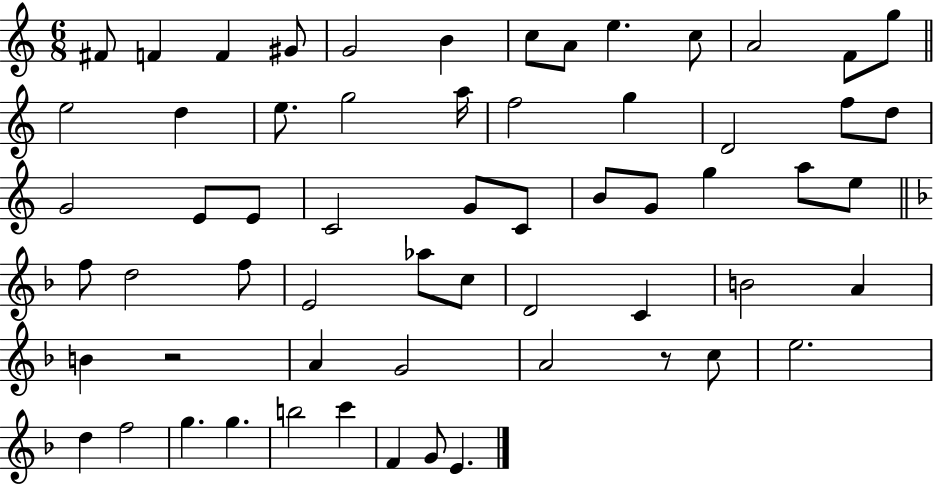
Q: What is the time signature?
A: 6/8